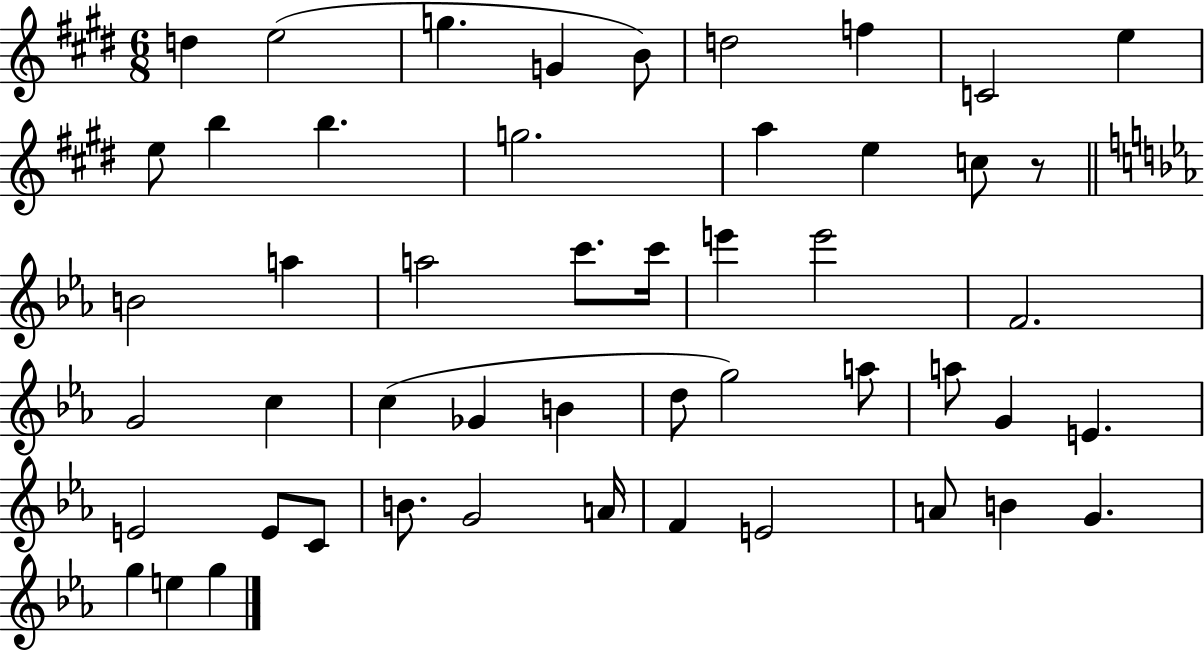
{
  \clef treble
  \numericTimeSignature
  \time 6/8
  \key e \major
  d''4 e''2( | g''4. g'4 b'8) | d''2 f''4 | c'2 e''4 | \break e''8 b''4 b''4. | g''2. | a''4 e''4 c''8 r8 | \bar "||" \break \key c \minor b'2 a''4 | a''2 c'''8. c'''16 | e'''4 e'''2 | f'2. | \break g'2 c''4 | c''4( ges'4 b'4 | d''8 g''2) a''8 | a''8 g'4 e'4. | \break e'2 e'8 c'8 | b'8. g'2 a'16 | f'4 e'2 | a'8 b'4 g'4. | \break g''4 e''4 g''4 | \bar "|."
}